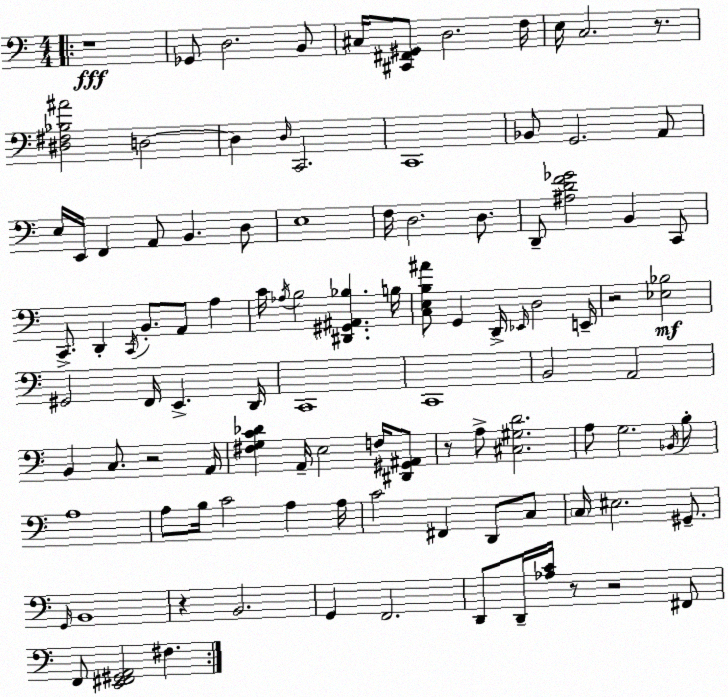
X:1
T:
M:4/4
L:1/8
K:Am clef=bass
|: !fff!z8 | _G,, D,6 B,, | ^C,/2 [^C,,^F,,^G,,] D,6 =F,/2 | E,/2 C,6 z3/2 |
[^D,^F,_B,^A]4 =D,4- | D,2 {D,/2} C,,6 | C,,8 | _B,, G,,6 A,, |
E,/2 E,,/2 F,,2 A,, B,,3 D, | E,8 | F,/2 D,6 D,3/2 | !tenuto!D,, [^A,DF_G]4 B,,2 C,, |
!accent!C,,3/2 .D,,2 {/C,,/2} .B,,3/2 A,, A,2 | C/2 {/_A,/2} B,4 [^D,,^G,,^A,,_B,]3 =B,/2 | [C,E,B,^A] G,,2 !accent!D,,/2 {_E,,/2} D,4 !tenuto!=E,,/2 | z4 !mf![_E,_B,]4 |
^G,,4 F,,/2 !accent!E,,3 D,,/2 | C,,8 | C,,8 | B,,4 A,,4 |
B,,2 C,3/2 z4 A,,/2 | [^F,G,C_D]2 !tenuto!A,,/2 E,4 =F,/2 [^D,,^G,,^A,,] | z !accent!A, [^C,^G,D]6 | A, G,6 {/_B,,/2} .=B, |
A,8 | A, B,/2 C4 A,2 A,/2 | C4 ^F,,2 D,, C, | C,/2 ^E,6 !tenuto!^G,,3/2 |
{G,,/2} B,,8 | z2 B,,6 | G,,2 F,,6 | D,, !tenuto!D,,/2 [_A,C]/2 z z4 ^F,, |
F,, [E,,^F,,^G,,A,,]4 ^F,3 :|